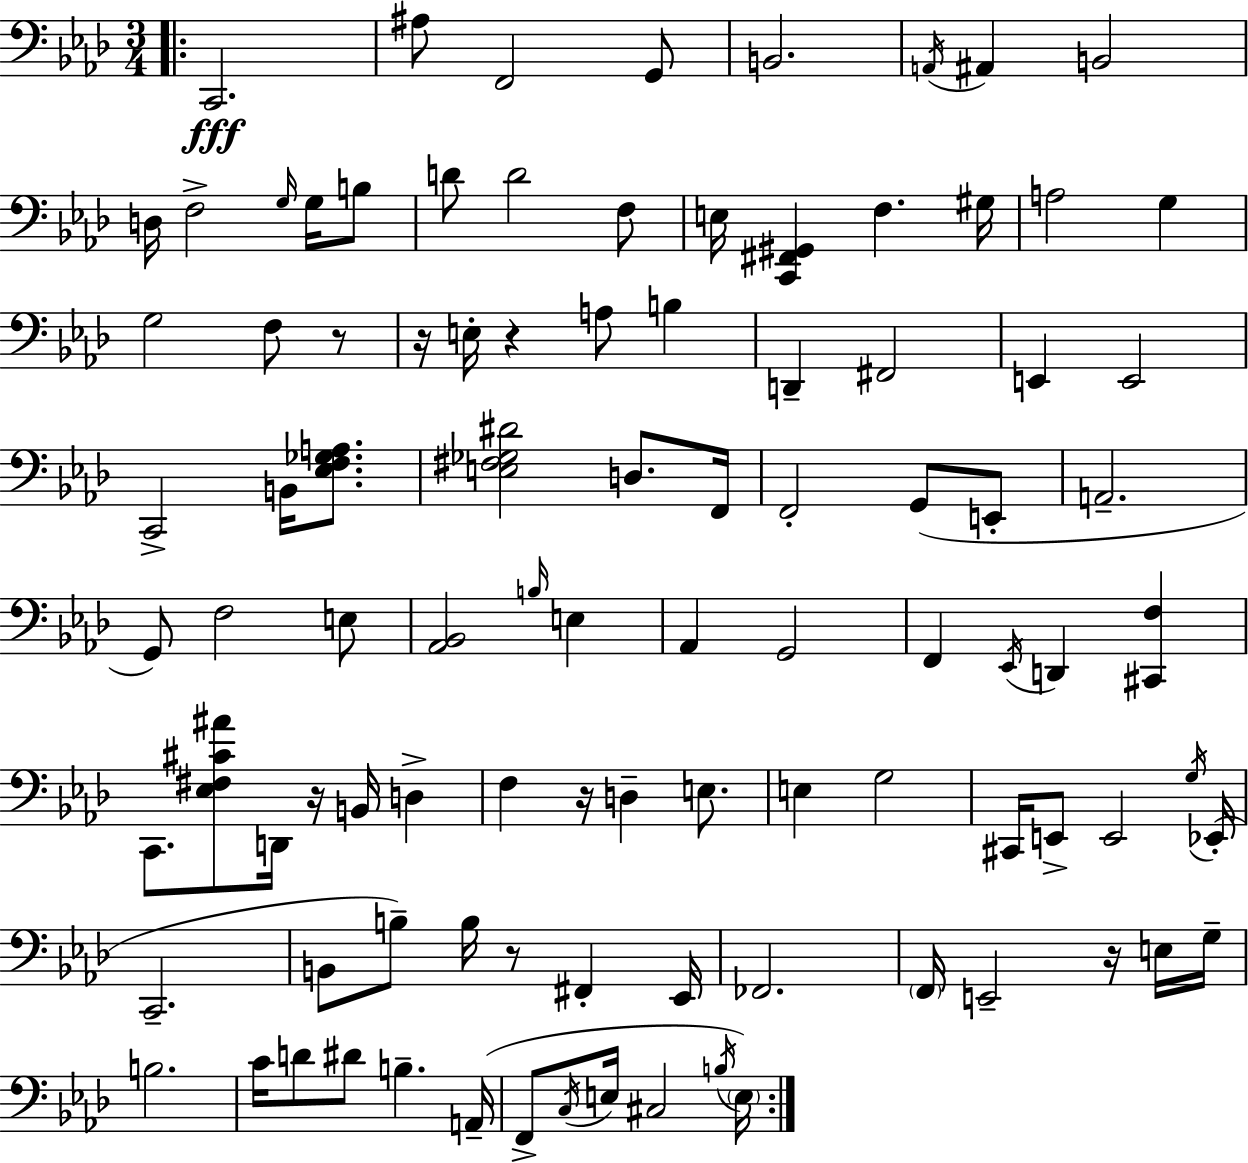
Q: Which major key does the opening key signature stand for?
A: Ab major